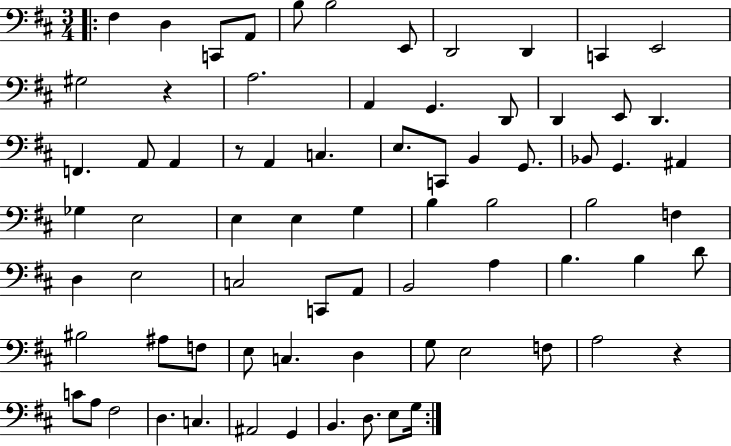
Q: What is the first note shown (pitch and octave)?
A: F#3